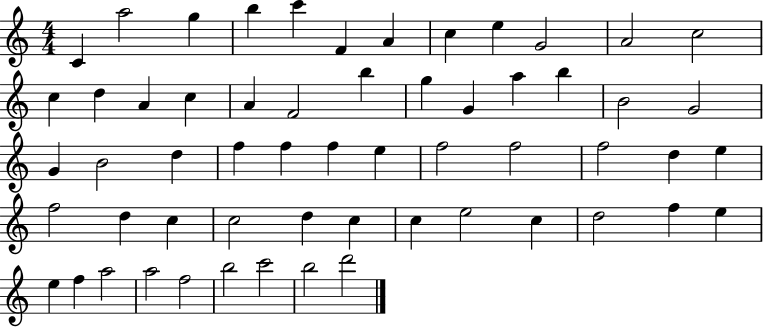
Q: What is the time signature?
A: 4/4